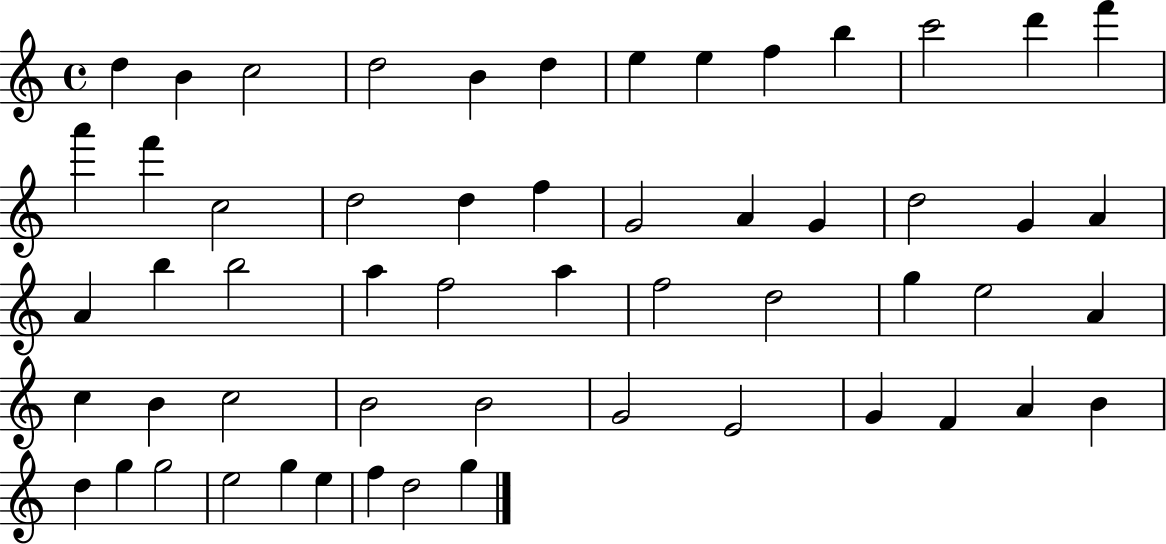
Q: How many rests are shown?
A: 0